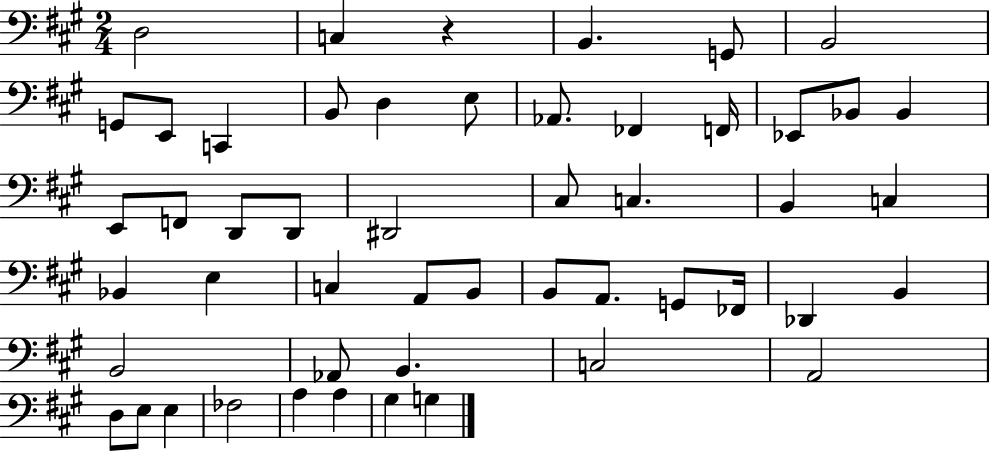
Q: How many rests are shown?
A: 1